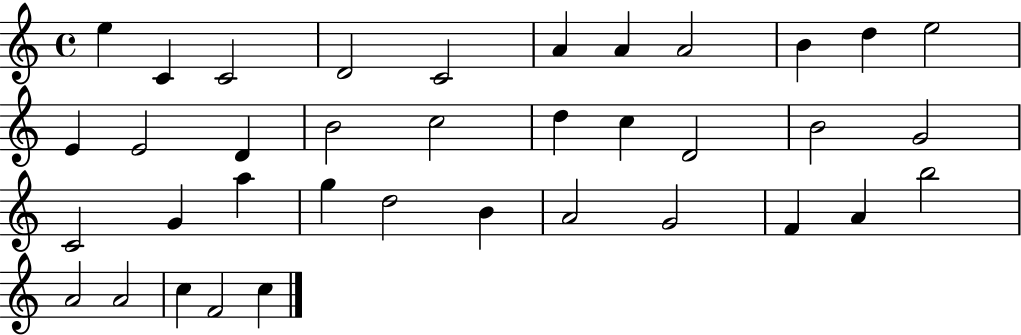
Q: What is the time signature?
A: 4/4